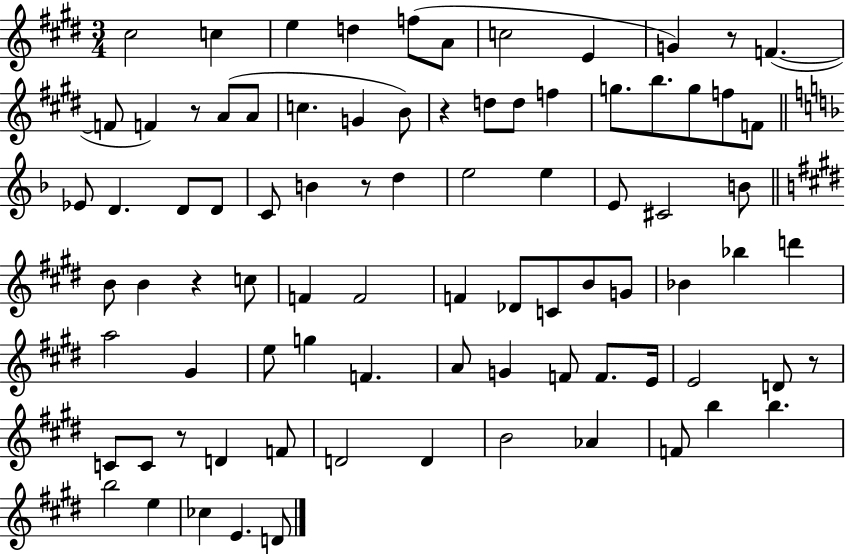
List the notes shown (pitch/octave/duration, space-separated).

C#5/h C5/q E5/q D5/q F5/e A4/e C5/h E4/q G4/q R/e F4/q. F4/e F4/q R/e A4/e A4/e C5/q. G4/q B4/e R/q D5/e D5/e F5/q G5/e. B5/e. G5/e F5/e F4/e Eb4/e D4/q. D4/e D4/e C4/e B4/q R/e D5/q E5/h E5/q E4/e C#4/h B4/e B4/e B4/q R/q C5/e F4/q F4/h F4/q Db4/e C4/e B4/e G4/e Bb4/q Bb5/q D6/q A5/h G#4/q E5/e G5/q F4/q. A4/e G4/q F4/e F4/e. E4/s E4/h D4/e R/e C4/e C4/e R/e D4/q F4/e D4/h D4/q B4/h Ab4/q F4/e B5/q B5/q. B5/h E5/q Cb5/q E4/q. D4/e